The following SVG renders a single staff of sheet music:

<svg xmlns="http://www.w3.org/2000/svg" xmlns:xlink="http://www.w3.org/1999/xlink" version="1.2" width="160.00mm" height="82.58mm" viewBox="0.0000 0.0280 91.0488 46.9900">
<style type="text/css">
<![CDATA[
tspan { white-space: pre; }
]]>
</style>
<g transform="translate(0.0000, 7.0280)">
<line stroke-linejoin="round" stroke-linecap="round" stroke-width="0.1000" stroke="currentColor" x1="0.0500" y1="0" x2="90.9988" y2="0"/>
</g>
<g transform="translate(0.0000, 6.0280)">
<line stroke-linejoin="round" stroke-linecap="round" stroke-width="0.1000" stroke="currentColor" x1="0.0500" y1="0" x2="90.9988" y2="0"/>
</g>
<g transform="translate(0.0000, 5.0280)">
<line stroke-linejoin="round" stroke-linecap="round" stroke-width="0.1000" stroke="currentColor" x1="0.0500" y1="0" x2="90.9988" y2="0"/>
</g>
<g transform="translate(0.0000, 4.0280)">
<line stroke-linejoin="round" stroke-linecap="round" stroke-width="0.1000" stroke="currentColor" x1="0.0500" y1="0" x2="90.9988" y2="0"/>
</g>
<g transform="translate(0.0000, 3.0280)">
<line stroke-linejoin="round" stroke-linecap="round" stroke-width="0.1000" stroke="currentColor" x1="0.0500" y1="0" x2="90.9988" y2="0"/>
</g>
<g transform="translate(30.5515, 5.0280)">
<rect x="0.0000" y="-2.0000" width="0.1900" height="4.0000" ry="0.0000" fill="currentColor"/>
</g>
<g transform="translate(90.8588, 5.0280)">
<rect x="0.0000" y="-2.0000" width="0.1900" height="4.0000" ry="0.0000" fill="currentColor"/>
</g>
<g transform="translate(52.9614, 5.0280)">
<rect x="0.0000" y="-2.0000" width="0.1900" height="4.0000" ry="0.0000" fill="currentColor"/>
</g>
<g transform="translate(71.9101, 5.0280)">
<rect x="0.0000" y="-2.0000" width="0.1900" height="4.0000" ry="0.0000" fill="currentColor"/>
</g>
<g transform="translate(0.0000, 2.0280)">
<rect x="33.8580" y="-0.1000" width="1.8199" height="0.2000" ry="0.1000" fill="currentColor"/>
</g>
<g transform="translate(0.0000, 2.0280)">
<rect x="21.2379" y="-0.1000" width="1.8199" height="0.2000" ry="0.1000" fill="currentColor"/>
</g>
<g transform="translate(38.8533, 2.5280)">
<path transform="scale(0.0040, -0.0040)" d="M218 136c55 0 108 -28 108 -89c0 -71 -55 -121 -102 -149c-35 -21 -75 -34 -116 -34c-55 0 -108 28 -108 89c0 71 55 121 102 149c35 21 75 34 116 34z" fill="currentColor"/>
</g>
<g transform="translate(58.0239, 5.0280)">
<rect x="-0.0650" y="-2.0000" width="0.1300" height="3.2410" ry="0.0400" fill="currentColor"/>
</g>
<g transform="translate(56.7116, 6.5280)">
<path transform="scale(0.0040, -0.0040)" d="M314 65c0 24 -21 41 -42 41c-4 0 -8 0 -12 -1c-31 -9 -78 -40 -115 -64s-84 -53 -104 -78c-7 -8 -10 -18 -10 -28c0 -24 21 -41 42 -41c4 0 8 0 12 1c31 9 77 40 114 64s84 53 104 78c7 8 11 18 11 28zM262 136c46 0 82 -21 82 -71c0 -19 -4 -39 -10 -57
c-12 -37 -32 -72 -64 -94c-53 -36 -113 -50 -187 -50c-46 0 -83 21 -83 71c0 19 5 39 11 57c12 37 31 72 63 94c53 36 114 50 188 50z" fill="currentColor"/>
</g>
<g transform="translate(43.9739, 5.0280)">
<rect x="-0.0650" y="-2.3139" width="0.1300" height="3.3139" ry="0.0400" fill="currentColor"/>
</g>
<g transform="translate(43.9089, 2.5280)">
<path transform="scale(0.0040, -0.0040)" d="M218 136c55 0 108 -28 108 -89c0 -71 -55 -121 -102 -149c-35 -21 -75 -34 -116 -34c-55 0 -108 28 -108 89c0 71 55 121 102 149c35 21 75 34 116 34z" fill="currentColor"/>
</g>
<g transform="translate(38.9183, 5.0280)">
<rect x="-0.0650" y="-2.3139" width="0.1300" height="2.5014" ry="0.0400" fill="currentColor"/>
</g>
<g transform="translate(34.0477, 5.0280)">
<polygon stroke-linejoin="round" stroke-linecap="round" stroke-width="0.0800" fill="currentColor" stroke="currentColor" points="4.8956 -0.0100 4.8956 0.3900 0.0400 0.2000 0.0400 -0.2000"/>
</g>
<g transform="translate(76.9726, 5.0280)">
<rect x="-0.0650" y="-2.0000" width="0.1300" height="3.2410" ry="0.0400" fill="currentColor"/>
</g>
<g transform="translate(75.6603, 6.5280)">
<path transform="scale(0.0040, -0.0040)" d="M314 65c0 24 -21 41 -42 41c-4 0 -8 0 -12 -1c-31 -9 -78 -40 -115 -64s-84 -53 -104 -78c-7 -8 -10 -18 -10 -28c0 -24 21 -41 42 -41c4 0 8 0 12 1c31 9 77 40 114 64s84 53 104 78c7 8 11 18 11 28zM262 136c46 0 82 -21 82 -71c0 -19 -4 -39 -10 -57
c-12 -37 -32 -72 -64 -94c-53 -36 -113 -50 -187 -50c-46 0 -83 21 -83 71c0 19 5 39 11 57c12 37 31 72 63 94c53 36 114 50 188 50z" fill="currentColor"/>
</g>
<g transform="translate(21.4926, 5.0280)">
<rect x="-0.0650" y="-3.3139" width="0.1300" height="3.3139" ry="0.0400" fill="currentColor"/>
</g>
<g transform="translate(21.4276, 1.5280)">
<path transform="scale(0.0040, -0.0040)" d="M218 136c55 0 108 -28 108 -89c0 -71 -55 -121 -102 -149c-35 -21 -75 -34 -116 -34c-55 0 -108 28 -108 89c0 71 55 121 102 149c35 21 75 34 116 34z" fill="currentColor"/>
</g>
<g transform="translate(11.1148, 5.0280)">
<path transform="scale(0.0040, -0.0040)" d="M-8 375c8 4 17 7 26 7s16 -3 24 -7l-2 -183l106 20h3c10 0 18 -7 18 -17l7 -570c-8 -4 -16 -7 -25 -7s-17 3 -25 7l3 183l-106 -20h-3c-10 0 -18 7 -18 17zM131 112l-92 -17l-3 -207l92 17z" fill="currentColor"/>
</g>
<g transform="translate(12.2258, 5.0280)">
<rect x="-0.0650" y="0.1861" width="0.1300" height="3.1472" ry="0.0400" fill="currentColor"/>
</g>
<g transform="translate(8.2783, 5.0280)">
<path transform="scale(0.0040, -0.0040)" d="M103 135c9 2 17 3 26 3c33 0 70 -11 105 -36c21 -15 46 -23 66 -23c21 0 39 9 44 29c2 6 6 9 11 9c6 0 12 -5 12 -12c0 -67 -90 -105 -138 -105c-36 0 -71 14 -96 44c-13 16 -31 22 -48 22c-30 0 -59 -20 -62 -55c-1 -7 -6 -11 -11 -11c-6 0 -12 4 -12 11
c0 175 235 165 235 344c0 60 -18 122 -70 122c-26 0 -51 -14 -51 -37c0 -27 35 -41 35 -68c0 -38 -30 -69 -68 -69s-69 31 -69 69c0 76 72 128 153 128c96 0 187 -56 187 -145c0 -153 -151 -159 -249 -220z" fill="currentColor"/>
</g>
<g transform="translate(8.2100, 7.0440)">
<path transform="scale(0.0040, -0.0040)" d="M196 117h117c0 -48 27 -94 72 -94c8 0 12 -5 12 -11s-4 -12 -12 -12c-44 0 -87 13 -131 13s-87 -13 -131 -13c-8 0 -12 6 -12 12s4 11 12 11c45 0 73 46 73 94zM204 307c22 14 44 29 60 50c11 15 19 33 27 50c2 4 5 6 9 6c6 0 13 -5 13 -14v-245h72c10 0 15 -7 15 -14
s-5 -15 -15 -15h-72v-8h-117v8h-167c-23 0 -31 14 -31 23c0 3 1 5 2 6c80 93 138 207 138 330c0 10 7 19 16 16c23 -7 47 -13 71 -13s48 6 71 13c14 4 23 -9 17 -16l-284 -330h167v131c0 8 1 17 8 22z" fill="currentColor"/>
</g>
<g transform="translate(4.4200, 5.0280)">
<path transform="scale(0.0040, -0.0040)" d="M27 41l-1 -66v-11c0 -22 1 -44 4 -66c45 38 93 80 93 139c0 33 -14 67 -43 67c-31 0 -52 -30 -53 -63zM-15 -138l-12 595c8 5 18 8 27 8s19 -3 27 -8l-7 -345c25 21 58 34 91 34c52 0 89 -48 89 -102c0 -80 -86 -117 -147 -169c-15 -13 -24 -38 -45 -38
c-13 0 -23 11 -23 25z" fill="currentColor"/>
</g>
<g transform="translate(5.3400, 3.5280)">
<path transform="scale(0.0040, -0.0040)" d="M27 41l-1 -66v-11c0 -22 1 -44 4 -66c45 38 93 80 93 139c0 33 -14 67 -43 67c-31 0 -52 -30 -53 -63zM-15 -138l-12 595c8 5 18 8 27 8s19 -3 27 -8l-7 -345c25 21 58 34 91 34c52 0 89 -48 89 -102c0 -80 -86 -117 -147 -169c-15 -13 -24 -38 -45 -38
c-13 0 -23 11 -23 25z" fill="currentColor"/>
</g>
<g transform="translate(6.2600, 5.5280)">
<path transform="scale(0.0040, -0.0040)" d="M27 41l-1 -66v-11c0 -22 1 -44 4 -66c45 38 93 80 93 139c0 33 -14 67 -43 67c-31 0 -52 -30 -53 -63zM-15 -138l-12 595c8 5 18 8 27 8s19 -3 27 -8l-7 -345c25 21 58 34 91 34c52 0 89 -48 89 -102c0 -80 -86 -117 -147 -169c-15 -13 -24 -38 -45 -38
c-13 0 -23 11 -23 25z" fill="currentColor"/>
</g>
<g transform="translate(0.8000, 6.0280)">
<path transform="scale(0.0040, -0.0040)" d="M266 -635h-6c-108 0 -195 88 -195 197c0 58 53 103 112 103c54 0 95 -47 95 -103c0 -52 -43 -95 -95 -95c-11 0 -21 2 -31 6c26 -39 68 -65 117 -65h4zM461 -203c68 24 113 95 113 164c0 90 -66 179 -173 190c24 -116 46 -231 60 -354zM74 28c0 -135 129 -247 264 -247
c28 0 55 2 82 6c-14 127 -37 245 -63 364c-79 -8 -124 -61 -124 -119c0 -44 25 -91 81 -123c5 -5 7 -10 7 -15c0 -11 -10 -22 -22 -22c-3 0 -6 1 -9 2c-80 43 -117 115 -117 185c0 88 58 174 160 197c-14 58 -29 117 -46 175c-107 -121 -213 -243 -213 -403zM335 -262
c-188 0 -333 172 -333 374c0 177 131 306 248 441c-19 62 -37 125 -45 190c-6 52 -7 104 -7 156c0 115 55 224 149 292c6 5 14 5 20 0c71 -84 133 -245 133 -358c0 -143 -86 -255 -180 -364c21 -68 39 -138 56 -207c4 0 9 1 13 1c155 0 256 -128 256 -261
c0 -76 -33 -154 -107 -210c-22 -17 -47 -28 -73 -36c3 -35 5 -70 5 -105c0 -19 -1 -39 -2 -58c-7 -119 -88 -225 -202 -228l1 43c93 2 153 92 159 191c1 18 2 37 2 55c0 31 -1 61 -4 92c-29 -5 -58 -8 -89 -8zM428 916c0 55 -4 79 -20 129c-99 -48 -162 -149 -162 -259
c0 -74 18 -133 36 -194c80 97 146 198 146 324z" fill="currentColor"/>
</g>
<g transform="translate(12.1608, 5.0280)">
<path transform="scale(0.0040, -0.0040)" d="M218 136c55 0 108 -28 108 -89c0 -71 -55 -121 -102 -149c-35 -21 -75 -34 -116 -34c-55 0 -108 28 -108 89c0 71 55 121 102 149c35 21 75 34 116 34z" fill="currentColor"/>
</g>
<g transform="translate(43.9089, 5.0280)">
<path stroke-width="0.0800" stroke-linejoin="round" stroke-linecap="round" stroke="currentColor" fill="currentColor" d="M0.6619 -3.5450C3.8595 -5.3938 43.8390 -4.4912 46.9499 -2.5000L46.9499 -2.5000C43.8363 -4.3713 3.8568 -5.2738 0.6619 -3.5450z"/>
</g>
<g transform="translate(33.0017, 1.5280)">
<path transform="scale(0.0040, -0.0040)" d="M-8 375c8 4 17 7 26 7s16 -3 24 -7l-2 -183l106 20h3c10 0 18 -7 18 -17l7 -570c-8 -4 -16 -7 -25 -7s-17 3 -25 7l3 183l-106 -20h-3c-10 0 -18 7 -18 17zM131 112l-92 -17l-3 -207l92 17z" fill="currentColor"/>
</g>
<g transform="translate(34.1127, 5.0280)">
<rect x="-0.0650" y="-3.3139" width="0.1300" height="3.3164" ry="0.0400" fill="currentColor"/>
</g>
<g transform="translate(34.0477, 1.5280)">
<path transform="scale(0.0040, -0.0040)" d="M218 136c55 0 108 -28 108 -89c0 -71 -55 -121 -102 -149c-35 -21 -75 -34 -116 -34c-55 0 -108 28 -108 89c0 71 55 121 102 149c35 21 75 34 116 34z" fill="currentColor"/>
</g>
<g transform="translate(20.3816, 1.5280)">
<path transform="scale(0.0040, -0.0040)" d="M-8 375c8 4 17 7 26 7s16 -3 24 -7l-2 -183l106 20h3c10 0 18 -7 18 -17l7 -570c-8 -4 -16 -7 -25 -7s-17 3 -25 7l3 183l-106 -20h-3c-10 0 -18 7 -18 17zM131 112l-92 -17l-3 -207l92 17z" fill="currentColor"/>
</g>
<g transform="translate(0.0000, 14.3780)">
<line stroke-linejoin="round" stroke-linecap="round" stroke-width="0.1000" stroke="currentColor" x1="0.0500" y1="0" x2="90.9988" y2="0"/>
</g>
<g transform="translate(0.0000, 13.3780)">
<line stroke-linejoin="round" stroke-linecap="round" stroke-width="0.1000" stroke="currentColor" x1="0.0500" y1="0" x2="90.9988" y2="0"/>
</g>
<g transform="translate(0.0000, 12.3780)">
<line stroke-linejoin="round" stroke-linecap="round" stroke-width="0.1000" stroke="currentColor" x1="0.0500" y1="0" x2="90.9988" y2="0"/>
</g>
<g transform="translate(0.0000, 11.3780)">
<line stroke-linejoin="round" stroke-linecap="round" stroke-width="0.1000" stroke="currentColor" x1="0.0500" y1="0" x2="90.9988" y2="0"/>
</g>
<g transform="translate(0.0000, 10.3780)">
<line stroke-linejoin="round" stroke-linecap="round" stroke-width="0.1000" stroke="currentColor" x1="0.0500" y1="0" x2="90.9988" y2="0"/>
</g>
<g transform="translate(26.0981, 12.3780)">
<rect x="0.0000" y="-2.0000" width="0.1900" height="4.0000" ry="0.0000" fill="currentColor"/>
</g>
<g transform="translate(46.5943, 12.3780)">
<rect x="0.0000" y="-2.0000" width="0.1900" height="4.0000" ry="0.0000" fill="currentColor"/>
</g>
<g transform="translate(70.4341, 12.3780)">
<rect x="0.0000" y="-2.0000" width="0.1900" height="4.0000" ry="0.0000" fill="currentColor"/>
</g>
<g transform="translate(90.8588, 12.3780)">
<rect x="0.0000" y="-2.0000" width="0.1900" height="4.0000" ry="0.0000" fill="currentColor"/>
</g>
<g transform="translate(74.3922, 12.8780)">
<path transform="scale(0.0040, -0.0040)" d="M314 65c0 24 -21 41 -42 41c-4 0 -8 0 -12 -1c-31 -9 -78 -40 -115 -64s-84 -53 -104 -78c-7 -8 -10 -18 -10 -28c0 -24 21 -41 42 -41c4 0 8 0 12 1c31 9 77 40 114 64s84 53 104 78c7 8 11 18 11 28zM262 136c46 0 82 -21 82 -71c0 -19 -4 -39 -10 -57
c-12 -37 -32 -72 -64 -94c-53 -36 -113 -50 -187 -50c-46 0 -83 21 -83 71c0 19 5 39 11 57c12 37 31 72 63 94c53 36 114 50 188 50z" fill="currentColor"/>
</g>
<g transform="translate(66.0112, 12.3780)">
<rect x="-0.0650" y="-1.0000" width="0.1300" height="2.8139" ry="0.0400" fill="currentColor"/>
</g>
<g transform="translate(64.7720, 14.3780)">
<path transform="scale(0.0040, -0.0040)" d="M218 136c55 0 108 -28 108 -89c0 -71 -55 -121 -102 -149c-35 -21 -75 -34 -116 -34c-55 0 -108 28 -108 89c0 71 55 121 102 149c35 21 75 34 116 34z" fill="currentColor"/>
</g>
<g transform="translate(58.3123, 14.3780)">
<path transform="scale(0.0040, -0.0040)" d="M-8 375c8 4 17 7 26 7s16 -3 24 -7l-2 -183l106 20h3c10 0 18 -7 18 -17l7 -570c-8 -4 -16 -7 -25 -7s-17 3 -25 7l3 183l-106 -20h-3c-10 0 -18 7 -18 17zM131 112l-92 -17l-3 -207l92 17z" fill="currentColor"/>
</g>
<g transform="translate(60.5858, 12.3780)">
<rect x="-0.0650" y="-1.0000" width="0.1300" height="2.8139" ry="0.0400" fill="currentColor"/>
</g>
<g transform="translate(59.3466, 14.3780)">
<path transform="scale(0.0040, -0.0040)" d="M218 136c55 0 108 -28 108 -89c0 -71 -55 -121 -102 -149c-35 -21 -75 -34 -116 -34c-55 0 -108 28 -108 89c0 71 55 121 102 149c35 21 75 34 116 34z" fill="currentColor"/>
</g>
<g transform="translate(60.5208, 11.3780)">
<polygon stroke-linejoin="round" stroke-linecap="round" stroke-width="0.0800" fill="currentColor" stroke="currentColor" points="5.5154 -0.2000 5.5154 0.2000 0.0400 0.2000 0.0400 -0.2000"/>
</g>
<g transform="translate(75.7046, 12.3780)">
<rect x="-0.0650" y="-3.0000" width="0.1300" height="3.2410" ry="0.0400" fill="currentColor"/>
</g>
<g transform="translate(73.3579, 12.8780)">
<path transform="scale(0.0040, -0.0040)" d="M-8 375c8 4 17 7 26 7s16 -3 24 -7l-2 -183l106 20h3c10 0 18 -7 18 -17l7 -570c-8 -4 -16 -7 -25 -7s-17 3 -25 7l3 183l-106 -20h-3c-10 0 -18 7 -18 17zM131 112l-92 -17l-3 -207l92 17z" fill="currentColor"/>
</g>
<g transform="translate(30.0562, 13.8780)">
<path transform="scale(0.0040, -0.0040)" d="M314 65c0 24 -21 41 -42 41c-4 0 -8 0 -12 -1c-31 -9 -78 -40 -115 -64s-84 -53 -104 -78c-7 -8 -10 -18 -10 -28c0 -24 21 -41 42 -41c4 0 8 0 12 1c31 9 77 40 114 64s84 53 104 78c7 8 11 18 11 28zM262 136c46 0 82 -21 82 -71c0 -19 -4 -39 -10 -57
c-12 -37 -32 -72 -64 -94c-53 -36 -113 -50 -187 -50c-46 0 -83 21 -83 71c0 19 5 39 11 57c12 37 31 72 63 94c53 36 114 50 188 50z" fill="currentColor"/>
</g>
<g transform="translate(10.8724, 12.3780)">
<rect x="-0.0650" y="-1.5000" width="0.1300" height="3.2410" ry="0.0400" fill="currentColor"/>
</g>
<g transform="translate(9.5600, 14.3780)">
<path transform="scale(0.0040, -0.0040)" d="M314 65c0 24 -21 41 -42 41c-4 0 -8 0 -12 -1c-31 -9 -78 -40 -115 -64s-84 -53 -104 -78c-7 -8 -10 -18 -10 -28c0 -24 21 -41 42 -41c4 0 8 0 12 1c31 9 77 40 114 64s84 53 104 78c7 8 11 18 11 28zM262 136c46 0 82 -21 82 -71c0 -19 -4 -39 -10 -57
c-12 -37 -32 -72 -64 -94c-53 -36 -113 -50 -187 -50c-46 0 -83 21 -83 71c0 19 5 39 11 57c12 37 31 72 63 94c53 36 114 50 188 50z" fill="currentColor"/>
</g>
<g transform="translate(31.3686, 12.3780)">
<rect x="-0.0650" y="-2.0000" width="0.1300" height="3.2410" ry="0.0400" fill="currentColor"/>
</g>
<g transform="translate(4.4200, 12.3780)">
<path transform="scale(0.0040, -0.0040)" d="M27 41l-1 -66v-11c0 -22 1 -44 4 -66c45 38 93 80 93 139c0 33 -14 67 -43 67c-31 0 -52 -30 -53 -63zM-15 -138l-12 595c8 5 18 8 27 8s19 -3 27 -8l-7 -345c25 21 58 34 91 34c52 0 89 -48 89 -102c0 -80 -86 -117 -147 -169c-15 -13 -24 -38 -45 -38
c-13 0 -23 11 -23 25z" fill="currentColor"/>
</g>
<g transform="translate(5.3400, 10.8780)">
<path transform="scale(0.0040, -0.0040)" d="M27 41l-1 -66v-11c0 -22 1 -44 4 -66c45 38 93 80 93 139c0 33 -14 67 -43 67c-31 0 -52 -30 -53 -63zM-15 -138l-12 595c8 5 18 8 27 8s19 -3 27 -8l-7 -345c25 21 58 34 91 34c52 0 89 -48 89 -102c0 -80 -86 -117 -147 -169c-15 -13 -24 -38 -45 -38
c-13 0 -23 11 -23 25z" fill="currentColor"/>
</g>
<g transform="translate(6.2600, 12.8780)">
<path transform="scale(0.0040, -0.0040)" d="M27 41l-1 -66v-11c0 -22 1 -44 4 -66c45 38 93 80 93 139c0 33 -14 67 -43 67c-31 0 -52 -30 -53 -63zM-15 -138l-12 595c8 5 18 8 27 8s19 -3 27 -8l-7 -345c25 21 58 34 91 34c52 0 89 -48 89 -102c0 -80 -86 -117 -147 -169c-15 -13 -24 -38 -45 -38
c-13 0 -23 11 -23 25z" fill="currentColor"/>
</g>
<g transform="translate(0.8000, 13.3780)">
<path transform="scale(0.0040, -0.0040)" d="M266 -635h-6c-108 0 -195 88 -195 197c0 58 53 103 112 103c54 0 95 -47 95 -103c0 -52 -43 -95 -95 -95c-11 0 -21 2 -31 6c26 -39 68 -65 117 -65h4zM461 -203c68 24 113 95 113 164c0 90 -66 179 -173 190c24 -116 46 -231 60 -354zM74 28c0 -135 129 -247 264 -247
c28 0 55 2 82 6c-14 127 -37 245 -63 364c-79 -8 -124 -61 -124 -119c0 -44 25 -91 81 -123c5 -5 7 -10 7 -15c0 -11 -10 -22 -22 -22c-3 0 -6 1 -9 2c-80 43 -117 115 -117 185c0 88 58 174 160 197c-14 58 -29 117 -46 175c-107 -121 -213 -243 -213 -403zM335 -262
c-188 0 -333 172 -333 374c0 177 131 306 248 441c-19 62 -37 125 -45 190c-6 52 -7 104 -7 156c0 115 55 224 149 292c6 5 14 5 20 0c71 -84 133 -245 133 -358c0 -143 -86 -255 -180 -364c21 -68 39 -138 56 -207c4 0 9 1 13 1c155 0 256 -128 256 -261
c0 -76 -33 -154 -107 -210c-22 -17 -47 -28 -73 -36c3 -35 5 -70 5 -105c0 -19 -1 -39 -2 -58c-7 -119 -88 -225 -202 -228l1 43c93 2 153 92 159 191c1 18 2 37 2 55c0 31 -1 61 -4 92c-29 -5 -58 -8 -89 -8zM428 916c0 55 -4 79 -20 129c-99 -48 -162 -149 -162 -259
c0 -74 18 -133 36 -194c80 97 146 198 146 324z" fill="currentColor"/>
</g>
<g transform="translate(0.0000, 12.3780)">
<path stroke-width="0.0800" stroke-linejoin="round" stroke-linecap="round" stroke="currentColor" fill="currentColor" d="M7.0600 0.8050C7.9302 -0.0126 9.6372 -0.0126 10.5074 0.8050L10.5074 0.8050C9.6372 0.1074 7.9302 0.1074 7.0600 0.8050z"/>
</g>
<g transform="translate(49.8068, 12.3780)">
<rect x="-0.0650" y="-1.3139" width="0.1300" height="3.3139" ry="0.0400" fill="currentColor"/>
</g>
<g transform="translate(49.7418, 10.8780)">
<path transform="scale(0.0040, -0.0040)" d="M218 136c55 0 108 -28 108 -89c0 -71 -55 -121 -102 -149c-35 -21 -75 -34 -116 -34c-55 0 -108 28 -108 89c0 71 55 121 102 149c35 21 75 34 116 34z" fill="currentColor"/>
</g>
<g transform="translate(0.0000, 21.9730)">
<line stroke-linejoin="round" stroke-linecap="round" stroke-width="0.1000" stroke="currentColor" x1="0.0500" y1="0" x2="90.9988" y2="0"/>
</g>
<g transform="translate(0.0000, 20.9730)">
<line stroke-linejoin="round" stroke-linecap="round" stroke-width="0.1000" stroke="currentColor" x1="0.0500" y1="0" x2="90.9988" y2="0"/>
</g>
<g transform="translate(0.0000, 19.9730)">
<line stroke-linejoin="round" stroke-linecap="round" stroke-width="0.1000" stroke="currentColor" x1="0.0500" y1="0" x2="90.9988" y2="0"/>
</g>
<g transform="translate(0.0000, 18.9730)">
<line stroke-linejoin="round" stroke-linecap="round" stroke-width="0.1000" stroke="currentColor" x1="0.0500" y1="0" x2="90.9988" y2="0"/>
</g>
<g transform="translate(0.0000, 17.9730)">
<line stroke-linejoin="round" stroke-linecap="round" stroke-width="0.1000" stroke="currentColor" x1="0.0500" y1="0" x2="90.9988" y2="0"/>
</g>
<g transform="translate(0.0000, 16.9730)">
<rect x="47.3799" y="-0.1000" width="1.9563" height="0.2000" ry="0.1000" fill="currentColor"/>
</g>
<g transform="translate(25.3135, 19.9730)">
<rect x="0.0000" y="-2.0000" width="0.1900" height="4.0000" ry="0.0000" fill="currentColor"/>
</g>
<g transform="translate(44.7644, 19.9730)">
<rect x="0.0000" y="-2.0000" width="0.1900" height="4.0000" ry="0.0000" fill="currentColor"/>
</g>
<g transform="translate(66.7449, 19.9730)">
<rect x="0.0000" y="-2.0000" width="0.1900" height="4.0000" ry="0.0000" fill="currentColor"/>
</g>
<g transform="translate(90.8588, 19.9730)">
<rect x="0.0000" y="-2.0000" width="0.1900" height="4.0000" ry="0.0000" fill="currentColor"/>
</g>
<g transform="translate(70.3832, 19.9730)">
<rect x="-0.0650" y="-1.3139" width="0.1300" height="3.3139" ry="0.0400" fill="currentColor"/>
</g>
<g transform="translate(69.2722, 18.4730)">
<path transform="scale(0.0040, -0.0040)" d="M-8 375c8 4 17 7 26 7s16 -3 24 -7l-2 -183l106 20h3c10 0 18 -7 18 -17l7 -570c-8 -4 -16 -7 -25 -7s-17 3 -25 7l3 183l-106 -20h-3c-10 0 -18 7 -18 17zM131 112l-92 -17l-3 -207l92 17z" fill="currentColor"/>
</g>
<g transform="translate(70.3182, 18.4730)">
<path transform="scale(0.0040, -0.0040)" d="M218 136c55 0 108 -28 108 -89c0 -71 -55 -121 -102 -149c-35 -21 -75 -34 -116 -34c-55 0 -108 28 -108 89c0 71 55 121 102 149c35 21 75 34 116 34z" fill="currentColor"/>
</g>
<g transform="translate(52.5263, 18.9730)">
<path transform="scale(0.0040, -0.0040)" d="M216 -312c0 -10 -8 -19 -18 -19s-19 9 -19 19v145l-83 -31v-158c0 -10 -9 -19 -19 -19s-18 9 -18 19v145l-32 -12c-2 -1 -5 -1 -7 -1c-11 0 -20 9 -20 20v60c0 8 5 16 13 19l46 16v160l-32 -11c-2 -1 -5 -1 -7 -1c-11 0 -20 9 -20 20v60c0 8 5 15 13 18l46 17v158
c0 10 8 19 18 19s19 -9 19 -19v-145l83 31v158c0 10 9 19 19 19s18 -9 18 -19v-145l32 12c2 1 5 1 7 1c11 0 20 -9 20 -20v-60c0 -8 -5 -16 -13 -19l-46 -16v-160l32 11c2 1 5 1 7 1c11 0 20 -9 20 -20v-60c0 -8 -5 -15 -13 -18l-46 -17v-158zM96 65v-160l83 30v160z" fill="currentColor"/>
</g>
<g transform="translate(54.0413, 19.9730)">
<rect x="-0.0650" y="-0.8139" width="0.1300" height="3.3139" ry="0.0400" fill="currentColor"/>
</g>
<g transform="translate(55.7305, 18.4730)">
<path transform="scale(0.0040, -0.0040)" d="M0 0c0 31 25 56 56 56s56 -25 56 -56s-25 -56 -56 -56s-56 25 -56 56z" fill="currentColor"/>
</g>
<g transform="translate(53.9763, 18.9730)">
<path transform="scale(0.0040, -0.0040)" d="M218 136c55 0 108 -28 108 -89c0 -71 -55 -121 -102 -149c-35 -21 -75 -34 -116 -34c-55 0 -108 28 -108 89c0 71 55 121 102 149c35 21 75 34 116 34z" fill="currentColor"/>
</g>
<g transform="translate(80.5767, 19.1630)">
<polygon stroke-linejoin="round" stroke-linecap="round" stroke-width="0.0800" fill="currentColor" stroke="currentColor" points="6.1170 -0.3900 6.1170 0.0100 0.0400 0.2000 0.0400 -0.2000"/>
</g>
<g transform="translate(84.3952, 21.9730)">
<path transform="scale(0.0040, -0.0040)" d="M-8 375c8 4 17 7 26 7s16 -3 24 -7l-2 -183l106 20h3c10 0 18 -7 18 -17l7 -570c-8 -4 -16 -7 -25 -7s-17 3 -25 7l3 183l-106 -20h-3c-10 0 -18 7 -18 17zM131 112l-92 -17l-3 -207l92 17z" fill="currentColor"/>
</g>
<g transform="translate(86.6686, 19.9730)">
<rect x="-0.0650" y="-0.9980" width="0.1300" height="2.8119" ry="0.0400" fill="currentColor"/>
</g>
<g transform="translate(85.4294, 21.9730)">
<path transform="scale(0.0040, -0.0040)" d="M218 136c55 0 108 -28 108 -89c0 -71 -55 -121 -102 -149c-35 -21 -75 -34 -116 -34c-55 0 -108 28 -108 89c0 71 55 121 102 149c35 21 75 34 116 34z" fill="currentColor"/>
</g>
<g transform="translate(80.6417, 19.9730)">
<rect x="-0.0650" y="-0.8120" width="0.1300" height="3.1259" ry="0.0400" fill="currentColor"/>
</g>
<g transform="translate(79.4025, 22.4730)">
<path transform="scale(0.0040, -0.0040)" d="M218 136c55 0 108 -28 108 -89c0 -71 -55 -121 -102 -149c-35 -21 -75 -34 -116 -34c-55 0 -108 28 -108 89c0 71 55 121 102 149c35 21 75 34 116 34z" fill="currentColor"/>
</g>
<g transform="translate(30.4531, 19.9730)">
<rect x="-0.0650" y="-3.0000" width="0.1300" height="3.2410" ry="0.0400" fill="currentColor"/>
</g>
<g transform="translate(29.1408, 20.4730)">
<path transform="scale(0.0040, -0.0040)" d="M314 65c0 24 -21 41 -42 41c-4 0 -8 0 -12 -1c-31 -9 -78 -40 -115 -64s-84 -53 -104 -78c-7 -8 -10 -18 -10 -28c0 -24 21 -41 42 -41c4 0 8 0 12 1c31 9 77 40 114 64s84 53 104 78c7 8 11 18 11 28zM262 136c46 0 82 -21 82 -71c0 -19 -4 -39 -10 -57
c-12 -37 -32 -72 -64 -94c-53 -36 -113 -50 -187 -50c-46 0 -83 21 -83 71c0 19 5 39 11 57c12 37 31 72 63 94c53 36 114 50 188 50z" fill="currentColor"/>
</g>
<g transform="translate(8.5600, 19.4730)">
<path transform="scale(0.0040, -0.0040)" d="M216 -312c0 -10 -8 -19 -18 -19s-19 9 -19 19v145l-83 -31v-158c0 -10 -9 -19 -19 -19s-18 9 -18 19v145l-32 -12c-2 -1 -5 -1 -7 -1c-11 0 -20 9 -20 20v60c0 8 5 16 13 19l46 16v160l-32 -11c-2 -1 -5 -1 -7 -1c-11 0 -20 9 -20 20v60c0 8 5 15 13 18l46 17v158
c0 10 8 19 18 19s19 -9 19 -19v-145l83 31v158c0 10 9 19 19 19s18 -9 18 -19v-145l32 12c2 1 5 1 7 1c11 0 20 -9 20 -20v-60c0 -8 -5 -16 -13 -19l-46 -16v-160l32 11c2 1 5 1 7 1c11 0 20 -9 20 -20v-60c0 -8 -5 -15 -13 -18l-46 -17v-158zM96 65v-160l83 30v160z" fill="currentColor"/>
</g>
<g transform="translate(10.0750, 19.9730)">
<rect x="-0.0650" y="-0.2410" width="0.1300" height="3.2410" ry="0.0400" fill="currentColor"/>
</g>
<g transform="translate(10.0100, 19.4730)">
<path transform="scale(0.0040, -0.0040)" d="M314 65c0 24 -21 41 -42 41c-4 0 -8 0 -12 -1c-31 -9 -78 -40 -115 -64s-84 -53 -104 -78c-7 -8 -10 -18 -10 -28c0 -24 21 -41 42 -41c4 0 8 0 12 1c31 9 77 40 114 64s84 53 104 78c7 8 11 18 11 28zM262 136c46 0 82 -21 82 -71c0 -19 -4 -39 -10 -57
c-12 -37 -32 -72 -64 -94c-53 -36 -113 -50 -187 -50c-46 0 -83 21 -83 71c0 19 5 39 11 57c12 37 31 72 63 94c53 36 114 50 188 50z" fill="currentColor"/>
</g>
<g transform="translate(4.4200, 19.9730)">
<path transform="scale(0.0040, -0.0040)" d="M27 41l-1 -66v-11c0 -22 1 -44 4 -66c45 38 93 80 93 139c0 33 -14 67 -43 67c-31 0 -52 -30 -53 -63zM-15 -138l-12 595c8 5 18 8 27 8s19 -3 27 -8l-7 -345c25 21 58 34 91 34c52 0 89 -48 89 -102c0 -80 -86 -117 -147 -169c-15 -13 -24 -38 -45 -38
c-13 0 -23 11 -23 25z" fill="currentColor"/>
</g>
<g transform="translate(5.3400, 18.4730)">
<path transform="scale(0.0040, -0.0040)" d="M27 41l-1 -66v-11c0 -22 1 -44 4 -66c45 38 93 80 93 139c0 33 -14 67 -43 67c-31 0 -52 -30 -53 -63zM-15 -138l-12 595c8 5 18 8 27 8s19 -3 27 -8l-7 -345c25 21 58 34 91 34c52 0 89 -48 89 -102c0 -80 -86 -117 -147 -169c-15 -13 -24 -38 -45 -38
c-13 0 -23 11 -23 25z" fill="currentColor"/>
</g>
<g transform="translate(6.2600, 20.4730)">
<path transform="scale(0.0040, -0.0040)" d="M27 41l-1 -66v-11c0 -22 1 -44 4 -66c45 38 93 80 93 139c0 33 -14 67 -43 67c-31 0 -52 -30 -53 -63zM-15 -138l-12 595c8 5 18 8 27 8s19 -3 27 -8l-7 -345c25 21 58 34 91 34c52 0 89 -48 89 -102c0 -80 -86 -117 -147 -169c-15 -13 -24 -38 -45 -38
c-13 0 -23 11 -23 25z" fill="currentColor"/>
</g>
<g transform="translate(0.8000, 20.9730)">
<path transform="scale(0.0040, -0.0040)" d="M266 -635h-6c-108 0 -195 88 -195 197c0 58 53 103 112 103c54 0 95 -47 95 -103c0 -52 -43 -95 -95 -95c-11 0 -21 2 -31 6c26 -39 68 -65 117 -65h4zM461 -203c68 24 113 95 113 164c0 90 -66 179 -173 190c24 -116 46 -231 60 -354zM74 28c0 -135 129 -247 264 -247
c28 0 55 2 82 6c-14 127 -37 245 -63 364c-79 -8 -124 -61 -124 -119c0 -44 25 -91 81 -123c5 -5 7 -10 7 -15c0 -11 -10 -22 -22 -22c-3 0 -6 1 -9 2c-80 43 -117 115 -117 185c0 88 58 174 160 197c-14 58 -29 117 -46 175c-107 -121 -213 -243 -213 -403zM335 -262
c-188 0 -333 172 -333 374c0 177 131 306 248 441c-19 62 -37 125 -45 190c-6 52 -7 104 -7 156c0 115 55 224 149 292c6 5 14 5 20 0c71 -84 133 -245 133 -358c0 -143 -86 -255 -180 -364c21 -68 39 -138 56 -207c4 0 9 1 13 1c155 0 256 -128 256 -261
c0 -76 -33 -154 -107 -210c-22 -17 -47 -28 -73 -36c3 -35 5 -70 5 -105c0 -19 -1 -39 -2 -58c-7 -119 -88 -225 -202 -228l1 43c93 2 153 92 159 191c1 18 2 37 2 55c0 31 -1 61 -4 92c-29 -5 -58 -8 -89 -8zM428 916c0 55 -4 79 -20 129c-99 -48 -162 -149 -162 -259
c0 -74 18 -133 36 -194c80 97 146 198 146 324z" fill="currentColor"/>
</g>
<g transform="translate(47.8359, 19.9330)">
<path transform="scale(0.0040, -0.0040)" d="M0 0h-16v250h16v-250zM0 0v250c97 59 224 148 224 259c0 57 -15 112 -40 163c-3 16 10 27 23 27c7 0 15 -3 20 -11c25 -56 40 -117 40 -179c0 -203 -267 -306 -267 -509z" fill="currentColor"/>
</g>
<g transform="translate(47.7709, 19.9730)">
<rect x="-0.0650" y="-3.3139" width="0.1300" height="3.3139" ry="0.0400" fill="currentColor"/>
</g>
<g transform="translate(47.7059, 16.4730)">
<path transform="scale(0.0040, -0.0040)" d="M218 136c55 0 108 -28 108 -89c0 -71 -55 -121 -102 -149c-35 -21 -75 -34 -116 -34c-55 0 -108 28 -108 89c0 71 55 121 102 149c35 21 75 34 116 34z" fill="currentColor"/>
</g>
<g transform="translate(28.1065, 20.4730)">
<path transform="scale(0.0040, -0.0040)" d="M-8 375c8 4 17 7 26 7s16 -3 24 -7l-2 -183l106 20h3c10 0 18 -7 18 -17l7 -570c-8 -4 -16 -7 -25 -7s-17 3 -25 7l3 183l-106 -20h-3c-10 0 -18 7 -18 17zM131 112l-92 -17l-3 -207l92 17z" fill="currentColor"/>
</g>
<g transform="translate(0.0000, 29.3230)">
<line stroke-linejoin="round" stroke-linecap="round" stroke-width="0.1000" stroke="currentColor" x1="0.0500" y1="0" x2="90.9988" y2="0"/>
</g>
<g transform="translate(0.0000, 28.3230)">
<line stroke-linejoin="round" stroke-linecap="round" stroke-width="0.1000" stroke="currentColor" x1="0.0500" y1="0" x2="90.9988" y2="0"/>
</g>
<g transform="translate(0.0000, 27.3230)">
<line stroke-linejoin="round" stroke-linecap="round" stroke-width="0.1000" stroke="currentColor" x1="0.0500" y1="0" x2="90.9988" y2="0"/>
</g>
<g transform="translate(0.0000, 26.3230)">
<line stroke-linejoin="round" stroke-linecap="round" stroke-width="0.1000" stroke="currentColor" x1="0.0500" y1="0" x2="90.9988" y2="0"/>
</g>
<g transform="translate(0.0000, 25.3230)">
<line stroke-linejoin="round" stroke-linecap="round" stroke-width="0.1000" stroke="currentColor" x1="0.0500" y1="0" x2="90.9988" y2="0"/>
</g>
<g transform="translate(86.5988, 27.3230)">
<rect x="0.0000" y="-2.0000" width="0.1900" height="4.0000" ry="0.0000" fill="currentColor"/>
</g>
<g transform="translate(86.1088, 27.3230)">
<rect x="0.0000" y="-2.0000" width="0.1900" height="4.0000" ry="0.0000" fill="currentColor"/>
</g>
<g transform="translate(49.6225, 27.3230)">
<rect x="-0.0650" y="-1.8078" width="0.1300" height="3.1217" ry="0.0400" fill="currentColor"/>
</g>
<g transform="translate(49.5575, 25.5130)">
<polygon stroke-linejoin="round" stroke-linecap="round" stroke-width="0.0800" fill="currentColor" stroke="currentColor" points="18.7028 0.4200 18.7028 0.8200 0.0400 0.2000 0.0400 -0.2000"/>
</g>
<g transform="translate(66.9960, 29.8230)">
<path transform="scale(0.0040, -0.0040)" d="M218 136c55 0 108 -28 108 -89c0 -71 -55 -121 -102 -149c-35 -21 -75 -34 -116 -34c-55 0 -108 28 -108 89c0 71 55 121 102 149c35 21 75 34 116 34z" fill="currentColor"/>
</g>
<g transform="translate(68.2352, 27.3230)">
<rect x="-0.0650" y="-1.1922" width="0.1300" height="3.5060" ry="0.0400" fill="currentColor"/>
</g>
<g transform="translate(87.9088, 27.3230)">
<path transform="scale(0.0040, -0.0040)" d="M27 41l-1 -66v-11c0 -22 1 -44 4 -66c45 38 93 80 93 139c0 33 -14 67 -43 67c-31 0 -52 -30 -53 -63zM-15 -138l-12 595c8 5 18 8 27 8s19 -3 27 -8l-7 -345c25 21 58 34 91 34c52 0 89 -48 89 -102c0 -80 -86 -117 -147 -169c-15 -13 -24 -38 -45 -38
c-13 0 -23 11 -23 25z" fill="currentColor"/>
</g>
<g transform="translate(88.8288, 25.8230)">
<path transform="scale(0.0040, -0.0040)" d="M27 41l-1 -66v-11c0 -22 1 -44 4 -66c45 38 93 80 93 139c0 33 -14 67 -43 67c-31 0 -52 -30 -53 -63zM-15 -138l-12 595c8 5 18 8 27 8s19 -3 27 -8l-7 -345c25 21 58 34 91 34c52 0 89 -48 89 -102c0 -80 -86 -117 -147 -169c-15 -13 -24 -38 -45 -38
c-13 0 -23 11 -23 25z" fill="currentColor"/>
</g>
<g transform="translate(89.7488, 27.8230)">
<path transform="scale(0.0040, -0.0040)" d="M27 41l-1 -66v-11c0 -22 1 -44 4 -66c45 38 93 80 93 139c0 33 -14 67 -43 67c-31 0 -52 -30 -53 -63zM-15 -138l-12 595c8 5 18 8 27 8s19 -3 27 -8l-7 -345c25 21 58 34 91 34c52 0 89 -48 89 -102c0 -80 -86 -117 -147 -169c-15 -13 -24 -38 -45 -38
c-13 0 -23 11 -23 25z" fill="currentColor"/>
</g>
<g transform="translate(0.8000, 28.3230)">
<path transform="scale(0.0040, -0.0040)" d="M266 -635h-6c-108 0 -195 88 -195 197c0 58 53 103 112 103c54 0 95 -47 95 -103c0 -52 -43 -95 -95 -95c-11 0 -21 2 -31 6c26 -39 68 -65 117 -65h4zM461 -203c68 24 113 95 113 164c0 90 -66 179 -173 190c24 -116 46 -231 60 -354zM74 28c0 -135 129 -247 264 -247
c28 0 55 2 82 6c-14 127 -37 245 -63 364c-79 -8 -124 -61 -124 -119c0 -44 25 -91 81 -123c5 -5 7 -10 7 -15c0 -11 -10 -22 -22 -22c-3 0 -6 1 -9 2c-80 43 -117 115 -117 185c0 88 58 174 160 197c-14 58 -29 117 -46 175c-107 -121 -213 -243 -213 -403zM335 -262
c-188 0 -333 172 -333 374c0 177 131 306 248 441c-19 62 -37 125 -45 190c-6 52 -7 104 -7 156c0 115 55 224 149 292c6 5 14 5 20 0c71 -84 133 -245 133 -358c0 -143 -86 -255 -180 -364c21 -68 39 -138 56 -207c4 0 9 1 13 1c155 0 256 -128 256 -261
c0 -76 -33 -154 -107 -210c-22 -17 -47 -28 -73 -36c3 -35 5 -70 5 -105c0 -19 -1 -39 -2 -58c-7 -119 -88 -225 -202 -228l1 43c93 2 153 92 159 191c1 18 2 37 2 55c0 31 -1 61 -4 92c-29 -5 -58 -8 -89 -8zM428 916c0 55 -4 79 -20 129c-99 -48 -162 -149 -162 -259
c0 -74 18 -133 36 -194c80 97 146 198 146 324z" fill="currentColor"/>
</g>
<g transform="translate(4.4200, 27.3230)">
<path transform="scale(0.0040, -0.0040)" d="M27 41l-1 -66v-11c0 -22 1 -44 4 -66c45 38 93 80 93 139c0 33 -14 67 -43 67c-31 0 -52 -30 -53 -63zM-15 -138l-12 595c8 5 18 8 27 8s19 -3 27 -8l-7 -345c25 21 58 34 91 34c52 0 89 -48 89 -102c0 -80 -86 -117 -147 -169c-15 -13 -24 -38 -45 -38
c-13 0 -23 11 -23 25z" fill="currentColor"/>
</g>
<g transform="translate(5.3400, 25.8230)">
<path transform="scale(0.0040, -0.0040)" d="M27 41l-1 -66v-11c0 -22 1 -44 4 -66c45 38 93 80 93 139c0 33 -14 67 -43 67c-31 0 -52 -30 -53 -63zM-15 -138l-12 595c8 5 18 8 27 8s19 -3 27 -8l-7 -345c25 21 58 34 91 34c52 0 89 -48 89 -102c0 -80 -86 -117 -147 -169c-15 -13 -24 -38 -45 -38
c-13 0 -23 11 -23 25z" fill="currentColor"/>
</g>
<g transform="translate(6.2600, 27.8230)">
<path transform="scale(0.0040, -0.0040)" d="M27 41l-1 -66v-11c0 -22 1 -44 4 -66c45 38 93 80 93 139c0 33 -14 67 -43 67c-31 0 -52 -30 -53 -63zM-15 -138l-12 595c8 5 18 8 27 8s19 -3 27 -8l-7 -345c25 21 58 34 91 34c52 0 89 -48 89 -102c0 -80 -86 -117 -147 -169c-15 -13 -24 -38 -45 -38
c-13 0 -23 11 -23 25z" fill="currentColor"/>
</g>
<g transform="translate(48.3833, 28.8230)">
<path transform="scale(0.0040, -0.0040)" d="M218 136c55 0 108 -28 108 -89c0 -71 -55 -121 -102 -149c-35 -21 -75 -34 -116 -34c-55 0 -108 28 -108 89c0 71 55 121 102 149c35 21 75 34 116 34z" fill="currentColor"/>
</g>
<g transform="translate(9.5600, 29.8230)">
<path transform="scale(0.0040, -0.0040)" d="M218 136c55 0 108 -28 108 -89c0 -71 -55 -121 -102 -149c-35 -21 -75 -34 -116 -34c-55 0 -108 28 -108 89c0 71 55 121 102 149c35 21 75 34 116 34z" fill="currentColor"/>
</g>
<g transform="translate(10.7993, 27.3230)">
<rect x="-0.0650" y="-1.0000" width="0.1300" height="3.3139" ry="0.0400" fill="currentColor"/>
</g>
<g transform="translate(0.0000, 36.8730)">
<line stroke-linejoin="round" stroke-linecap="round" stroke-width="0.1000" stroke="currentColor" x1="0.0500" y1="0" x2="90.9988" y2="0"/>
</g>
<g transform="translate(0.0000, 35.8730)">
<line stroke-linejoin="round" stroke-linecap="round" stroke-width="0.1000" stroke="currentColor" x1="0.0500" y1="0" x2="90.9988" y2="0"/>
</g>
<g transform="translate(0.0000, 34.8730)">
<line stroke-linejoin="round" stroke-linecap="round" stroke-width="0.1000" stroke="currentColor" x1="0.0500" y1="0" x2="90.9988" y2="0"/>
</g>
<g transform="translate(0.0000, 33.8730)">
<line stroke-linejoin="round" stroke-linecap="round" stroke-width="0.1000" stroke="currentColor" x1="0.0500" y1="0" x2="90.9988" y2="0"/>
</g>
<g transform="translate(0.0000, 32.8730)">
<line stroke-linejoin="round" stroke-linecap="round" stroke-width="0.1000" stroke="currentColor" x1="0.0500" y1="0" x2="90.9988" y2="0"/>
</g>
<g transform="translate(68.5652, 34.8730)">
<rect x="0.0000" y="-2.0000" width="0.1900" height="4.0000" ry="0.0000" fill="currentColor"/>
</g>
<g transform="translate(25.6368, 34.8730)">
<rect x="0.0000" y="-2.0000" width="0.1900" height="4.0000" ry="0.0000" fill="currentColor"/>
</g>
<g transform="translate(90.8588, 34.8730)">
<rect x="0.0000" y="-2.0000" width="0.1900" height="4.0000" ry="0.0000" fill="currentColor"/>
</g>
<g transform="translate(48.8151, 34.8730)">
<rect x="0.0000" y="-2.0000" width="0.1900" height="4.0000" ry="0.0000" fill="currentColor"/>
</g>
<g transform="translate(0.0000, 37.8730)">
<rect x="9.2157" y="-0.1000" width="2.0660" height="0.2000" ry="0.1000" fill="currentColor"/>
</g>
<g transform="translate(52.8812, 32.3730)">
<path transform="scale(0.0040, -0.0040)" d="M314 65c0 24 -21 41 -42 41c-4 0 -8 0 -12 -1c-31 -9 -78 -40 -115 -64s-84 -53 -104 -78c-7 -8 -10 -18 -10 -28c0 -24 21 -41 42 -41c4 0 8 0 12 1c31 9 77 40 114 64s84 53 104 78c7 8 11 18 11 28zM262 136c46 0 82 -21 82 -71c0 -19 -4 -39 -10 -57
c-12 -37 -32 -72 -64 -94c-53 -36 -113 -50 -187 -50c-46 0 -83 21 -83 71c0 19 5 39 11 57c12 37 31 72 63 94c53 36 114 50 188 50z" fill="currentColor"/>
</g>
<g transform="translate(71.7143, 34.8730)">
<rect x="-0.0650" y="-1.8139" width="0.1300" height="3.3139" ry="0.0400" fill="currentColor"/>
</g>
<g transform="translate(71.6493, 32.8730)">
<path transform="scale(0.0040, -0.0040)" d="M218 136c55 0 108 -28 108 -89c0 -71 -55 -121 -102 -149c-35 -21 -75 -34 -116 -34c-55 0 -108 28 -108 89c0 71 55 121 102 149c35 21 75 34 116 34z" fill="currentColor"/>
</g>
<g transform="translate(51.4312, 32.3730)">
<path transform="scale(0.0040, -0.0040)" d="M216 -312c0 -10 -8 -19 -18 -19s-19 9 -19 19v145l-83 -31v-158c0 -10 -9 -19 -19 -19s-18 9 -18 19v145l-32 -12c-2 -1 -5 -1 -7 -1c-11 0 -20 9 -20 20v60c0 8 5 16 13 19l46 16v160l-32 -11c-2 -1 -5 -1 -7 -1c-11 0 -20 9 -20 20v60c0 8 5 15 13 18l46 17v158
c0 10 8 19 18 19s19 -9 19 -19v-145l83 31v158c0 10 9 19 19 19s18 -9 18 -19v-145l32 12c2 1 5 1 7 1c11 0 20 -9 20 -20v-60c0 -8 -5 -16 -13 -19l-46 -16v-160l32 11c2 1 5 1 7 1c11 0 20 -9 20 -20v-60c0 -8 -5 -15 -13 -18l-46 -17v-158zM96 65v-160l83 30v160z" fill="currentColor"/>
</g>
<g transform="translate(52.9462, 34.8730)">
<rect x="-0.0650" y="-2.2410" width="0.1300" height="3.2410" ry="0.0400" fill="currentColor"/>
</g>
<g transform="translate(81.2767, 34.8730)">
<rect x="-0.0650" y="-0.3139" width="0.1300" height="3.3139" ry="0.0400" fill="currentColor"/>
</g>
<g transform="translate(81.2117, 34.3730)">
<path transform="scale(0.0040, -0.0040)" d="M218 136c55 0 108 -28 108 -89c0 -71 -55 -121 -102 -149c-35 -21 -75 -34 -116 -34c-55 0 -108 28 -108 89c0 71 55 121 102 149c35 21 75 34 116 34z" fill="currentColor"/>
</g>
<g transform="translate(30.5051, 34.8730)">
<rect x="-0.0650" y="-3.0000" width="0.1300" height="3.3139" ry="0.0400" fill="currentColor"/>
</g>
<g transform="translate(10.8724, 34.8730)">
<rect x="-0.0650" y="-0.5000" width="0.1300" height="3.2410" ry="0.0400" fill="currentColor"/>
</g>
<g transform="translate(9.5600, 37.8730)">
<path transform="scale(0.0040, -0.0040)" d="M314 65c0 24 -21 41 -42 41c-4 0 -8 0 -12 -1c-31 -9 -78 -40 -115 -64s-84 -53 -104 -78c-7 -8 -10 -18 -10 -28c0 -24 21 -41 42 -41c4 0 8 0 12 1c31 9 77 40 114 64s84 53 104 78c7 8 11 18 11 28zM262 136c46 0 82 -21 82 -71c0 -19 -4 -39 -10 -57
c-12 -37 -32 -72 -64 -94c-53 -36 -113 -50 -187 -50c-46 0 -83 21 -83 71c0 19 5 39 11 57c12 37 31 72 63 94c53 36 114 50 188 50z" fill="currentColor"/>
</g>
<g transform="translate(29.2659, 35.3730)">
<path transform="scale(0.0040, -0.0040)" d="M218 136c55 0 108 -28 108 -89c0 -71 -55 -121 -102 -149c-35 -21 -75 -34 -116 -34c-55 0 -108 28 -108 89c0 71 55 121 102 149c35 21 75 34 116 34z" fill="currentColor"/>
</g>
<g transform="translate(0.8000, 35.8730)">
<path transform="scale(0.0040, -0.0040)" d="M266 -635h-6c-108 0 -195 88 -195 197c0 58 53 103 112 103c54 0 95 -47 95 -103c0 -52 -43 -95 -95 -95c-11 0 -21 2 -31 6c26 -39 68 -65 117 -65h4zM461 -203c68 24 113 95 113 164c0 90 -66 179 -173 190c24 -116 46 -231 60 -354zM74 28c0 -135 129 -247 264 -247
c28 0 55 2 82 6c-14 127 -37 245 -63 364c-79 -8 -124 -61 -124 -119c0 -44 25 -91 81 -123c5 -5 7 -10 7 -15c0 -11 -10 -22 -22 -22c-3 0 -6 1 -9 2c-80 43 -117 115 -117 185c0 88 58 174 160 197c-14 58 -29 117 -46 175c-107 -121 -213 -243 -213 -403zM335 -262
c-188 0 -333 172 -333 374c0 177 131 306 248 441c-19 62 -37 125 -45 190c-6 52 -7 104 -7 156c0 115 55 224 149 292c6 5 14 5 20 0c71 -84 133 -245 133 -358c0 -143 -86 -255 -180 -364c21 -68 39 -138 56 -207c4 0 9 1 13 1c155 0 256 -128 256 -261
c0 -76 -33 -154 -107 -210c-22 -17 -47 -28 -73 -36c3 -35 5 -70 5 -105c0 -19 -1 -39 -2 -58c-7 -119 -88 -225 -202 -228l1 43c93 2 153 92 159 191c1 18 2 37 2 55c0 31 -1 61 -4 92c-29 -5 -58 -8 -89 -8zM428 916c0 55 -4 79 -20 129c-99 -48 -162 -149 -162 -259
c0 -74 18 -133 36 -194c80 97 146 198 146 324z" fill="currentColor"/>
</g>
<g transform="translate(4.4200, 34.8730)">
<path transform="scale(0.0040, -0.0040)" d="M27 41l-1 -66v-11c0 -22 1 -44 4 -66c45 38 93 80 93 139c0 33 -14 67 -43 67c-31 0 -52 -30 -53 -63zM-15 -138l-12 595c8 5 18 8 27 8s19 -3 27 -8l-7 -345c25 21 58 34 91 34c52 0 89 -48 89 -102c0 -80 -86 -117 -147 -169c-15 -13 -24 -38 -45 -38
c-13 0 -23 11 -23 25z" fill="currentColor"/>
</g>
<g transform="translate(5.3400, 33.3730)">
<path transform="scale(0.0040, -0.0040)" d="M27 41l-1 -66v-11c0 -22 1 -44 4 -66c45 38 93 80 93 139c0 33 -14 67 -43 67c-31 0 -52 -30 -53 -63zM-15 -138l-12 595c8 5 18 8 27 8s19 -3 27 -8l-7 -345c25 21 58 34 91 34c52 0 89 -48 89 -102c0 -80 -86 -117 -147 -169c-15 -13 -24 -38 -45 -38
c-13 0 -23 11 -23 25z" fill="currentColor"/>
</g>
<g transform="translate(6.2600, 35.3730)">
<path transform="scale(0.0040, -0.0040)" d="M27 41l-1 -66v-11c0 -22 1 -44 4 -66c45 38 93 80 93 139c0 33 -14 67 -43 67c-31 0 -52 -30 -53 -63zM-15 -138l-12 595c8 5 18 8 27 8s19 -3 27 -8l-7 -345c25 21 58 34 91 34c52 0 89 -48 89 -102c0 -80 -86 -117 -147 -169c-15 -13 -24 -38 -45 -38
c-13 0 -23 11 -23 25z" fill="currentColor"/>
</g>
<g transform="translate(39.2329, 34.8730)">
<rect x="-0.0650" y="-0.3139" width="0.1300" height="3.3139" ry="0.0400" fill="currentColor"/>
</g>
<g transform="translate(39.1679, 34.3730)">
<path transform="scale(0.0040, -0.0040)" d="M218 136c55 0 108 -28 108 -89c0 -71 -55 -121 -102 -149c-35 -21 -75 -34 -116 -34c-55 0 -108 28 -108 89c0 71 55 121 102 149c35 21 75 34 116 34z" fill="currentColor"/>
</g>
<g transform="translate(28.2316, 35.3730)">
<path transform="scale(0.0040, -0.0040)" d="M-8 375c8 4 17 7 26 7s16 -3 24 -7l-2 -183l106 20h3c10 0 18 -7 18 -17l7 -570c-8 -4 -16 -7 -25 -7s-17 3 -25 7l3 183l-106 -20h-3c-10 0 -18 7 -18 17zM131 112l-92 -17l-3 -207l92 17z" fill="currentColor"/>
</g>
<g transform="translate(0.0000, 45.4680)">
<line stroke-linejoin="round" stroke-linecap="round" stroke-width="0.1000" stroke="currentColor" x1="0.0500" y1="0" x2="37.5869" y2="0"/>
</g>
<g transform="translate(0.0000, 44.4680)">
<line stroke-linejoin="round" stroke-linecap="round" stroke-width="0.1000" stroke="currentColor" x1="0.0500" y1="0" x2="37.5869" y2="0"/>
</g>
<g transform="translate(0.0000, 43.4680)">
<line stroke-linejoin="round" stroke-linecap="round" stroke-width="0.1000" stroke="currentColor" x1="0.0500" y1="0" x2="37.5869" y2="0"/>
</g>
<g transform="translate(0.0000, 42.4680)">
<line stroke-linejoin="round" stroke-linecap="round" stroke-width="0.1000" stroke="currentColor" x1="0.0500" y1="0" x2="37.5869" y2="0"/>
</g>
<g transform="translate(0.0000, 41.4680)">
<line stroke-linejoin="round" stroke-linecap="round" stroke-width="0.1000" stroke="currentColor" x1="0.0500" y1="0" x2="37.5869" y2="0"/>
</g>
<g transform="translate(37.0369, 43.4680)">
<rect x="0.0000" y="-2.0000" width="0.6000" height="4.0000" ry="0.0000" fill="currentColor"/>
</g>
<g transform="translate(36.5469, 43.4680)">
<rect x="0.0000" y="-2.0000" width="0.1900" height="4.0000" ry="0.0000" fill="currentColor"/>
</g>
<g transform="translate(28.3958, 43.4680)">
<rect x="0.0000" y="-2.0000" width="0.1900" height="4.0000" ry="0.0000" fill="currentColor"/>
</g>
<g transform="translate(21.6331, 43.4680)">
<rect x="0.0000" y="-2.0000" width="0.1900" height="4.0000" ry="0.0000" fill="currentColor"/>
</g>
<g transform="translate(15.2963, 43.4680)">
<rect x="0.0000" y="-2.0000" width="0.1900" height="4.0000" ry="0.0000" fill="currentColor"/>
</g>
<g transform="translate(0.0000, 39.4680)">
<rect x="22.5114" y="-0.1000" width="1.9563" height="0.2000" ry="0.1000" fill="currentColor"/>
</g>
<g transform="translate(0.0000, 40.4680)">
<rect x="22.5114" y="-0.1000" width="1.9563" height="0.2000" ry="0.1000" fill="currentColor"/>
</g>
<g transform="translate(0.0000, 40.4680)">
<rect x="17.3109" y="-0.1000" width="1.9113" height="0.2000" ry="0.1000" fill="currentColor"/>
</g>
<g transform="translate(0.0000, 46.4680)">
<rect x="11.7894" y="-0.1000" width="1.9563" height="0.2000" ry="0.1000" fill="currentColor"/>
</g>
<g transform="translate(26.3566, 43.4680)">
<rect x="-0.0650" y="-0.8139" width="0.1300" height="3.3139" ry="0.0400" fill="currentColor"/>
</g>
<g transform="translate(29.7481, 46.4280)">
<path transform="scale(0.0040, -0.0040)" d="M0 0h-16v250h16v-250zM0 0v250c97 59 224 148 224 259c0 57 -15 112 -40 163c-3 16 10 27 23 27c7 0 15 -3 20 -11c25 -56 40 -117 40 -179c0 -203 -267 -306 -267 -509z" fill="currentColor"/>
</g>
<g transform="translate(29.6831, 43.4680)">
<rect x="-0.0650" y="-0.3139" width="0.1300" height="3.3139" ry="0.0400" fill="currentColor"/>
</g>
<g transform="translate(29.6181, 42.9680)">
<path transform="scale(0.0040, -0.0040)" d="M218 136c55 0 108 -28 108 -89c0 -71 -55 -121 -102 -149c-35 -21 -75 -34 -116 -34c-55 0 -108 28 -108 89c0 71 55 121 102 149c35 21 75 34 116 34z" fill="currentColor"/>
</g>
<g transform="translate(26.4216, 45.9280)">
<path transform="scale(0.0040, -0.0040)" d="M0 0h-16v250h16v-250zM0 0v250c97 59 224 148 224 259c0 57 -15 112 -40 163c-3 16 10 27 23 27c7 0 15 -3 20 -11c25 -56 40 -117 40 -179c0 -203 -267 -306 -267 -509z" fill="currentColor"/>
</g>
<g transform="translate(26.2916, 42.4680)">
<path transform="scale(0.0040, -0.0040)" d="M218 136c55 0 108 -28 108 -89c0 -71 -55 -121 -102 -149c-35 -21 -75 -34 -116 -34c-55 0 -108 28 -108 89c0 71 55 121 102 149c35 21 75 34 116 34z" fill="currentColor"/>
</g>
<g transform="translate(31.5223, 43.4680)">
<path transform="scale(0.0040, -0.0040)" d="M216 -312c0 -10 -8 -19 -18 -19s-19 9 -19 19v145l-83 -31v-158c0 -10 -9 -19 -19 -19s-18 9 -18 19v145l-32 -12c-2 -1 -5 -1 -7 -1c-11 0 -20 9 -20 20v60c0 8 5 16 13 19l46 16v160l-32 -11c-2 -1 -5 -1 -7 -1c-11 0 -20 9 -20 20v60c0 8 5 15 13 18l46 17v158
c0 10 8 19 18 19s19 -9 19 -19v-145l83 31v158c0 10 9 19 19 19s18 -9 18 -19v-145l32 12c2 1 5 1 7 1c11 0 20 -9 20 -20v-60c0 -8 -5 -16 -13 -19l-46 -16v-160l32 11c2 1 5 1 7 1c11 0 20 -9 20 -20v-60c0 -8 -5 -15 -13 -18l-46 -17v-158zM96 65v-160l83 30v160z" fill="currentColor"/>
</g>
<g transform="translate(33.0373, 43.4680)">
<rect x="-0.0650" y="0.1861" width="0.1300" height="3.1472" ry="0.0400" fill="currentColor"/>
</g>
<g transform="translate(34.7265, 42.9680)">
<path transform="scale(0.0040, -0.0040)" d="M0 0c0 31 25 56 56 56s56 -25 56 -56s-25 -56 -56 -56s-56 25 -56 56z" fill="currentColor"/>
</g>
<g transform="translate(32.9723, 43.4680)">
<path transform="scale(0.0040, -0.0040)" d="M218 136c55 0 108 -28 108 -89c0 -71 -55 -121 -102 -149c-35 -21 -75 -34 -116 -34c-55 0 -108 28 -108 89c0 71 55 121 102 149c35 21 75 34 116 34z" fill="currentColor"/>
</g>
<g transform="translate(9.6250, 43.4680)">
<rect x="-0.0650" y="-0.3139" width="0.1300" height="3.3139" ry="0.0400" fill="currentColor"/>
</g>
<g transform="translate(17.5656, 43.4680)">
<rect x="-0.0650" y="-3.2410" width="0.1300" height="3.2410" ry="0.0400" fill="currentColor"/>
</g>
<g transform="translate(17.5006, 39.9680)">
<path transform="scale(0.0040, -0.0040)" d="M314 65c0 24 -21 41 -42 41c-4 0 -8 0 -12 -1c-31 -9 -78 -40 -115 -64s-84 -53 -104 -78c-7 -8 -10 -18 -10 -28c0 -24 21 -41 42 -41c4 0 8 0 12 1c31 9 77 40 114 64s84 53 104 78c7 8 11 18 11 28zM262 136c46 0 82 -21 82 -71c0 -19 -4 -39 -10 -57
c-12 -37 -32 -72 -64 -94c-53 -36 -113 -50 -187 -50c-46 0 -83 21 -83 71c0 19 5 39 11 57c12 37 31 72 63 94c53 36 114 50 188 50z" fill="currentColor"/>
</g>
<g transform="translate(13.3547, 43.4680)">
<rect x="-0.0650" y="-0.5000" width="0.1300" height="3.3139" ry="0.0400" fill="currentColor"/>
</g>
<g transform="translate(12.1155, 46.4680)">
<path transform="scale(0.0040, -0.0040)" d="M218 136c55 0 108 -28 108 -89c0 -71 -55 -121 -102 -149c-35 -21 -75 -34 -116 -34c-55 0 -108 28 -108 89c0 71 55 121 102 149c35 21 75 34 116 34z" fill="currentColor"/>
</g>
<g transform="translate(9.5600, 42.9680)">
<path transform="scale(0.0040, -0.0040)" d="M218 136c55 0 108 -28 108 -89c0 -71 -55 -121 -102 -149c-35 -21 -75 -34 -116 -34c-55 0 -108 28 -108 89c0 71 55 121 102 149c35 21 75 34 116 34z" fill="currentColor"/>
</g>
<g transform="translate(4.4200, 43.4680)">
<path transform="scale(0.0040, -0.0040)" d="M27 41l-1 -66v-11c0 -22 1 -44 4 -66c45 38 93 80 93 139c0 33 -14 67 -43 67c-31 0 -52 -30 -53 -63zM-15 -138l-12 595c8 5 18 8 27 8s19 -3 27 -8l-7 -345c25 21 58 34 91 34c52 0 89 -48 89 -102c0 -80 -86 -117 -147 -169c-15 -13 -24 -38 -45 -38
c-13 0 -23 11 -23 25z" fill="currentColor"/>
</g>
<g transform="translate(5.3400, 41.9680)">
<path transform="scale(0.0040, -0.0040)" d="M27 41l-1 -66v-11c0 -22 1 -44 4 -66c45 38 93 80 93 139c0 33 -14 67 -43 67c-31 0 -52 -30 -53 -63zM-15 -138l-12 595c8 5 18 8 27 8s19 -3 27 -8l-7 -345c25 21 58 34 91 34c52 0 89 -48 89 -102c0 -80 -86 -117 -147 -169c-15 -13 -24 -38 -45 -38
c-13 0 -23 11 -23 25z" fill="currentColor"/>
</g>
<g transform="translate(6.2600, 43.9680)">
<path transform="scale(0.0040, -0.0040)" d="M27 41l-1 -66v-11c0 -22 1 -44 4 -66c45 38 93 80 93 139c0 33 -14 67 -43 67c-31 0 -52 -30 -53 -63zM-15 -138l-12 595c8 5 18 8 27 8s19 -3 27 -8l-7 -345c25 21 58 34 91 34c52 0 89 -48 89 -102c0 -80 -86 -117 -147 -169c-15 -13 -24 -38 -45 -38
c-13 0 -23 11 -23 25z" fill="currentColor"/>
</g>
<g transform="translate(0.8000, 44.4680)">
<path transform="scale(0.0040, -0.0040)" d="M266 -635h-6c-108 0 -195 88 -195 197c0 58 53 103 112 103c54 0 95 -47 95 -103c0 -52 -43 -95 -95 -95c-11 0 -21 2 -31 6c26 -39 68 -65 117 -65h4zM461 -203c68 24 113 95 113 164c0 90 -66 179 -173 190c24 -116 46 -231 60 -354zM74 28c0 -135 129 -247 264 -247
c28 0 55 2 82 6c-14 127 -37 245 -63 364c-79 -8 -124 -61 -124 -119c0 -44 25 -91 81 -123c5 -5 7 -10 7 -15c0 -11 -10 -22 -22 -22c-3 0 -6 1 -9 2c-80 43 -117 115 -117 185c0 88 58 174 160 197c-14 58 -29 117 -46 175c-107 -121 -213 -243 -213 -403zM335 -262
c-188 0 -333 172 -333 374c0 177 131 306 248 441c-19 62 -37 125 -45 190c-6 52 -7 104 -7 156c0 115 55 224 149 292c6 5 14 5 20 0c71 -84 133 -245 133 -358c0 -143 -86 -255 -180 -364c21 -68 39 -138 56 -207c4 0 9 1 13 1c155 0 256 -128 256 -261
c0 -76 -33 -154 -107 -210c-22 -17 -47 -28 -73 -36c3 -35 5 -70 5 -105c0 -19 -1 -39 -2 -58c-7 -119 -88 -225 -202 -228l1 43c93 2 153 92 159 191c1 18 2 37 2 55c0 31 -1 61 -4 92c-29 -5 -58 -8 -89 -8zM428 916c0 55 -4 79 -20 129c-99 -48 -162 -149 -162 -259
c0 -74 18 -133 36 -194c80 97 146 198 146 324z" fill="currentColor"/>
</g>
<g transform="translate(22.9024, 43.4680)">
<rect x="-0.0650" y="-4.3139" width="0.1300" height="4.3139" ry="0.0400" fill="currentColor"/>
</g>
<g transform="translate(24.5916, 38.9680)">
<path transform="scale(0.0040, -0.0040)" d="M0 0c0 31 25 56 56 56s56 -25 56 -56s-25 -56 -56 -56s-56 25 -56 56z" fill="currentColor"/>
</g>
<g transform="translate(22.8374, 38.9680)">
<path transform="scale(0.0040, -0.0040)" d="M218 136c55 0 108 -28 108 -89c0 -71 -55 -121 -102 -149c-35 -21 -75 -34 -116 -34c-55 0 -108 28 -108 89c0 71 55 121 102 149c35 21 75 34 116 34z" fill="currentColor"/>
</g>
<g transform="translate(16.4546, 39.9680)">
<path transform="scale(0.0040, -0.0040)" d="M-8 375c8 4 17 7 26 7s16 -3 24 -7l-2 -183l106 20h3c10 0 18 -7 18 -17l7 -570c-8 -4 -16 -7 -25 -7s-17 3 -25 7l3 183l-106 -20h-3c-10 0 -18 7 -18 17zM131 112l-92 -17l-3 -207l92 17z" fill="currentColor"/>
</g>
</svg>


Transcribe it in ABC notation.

X:1
T:
M:2/4
L:1/8
K:Eb
=B2 =b2 | =b g (g2 | F4 | F4 |
E4) | F4 | e2 =E =E | =A4 |
^c4 | =A4 | b ^d3 | =e2 D =E |
D2 F D ||
K:Cm
C4 | =A2 c2 | ^g4 | f2 c2 |
c2 C2 | =b4 | d'3 d | c ^B3 |]